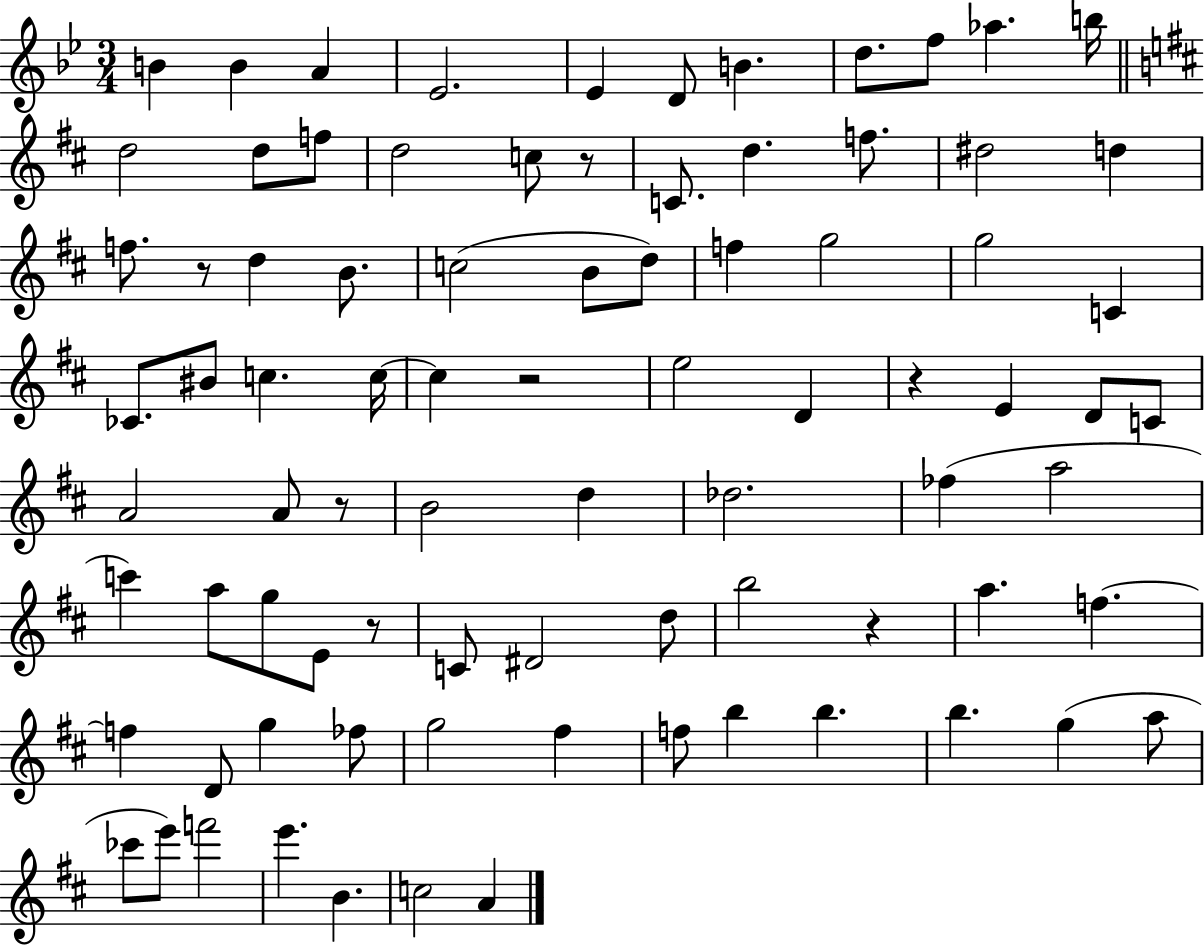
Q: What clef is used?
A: treble